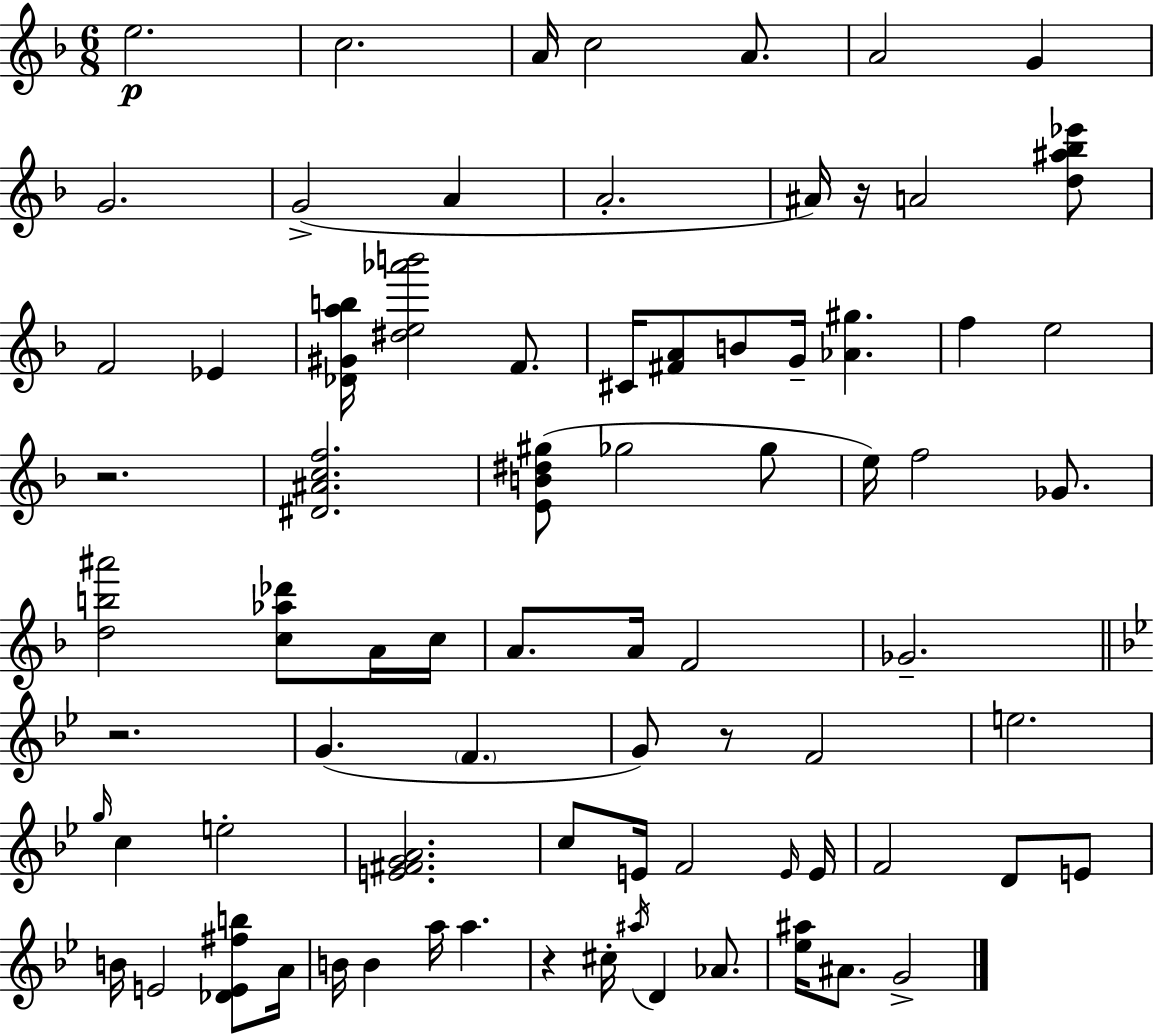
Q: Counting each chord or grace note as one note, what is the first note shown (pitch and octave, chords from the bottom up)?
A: E5